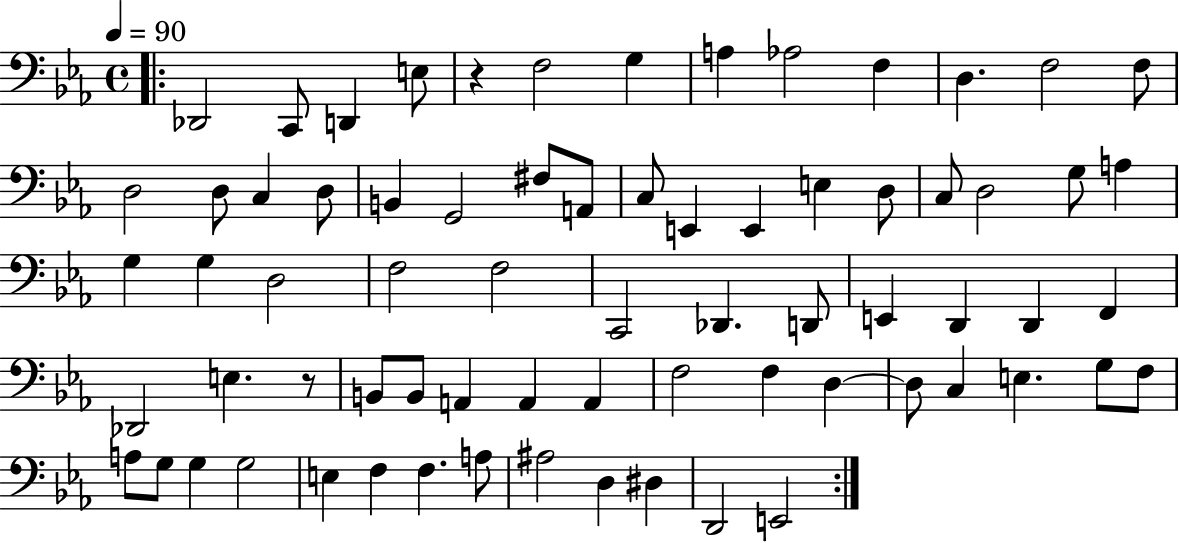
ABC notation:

X:1
T:
M:C
L:1/8
Q:1/4=90
K:Eb clef=bass
|: _D,,4 C,, =D,,2 =E, | z2 F,4 G,2 | =A,2 _A,4 F,2 | D,3 F,4 F, |
D,4 D, C,2 D, | =B,,2 G,,4 ^F, =A,, | C, =E,,2 =E,,2 =E,2 D, | C, D,4 G, =A,2 |
G,2 G,2 D,4 | F,4 F,4 | C,,4 _D,,3 =D,, | =E,,2 D,,2 D,,2 F,,2 |
_D,,4 =E,3 z | =B,, =B,, =A,,2 =A,,2 =A,,2 | F,4 F,2 D,2- | D, C,2 =E,3 G, F, |
=A, G, G,2 G,4 | =E,2 F,2 F,3 =A, | ^A,4 D,2 ^D,2 | D,,4 =E,,4 :|